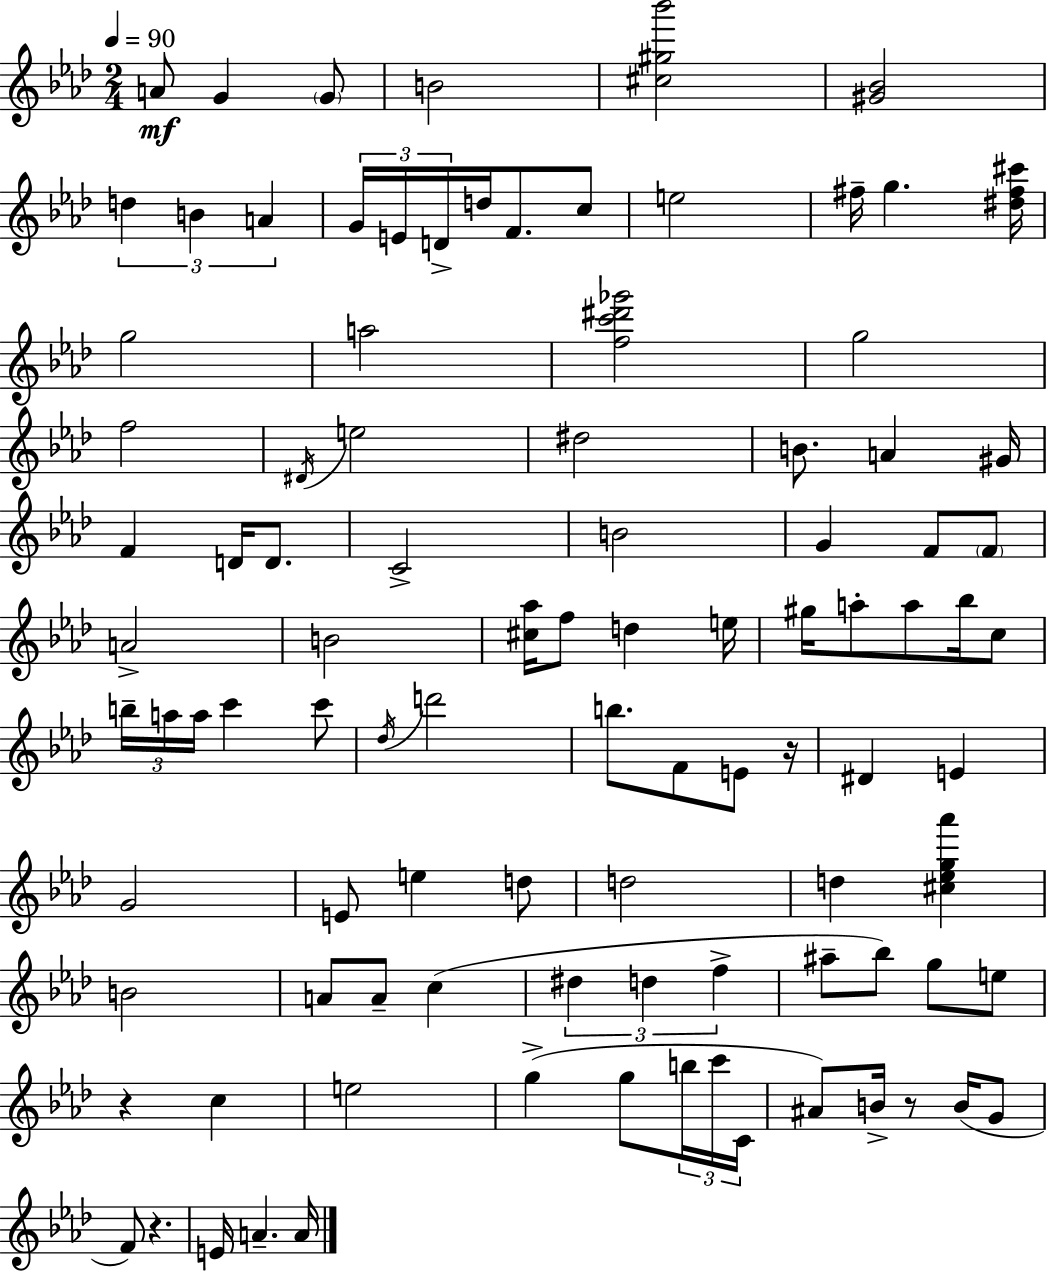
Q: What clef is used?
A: treble